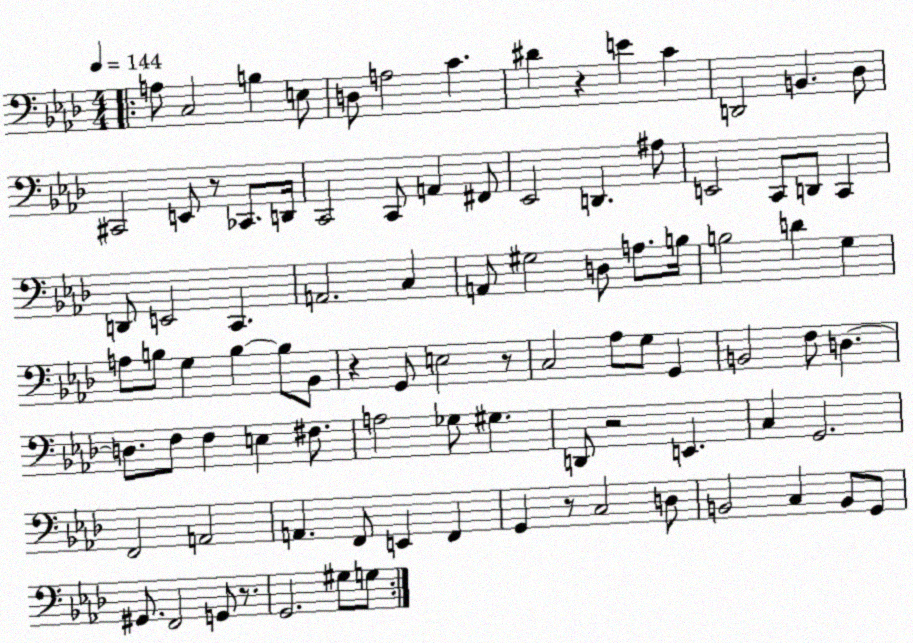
X:1
T:
M:4/4
L:1/8
Q:1/4=144
K:Ab clef=bass
|: =A, C,4 =B,2 =E, | =D, =A,4 C3 | ^D2 z2 =E2 C2 | =D,,4 =B,,3 _D, |
^C,,4 =E,, z _C,,3/2 =D,,/2 | C,,4 C,, =A,,2 ^F,, | E,,4 =D,,3 ^A, | =E,,4 C,, =D,, C,,2 |
=D,, =E,,4 C,,3 | =A,,6 C,2 | =A,, ^G,4 =D, =A,3/2 =B,/2 | =B,4 =D2 G,2 |
=A, =B, G,2 =B,2- =B, _B,, | z2 G,, =E,4 z | C,4 A, G, G,,2 | =B,,4 F, =D,3- |
=D,3/2 F, F,2 =E,2 ^F,3/2 | =A,4 _G, ^G,3 | =D,, z4 =E,,3 | C,2 G,,6 |
F,,4 =A,,4 | =A,,3 F,, =E,,2 F,,2 | G,,2 z C,4 =D, | =B,,4 C,2 =B,, G,, |
^G,,3/2 F,,4 =G,, z3/2 | G,,6 ^G, =G, :|